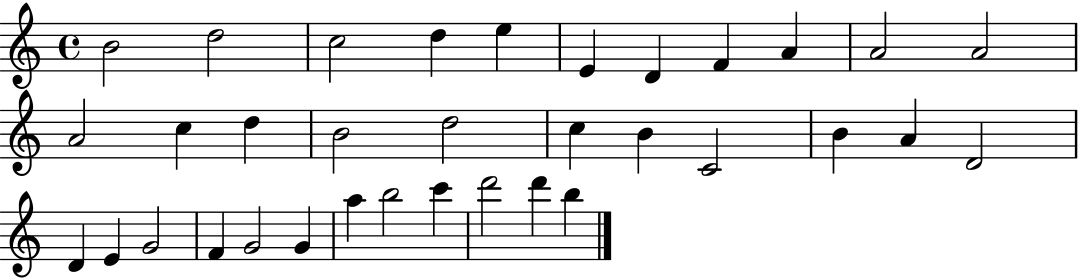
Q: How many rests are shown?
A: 0